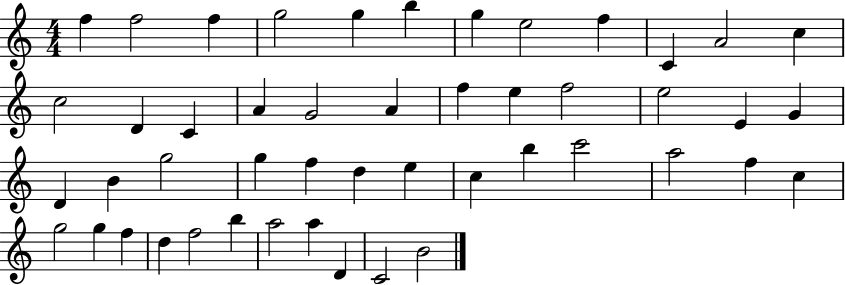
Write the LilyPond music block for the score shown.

{
  \clef treble
  \numericTimeSignature
  \time 4/4
  \key c \major
  f''4 f''2 f''4 | g''2 g''4 b''4 | g''4 e''2 f''4 | c'4 a'2 c''4 | \break c''2 d'4 c'4 | a'4 g'2 a'4 | f''4 e''4 f''2 | e''2 e'4 g'4 | \break d'4 b'4 g''2 | g''4 f''4 d''4 e''4 | c''4 b''4 c'''2 | a''2 f''4 c''4 | \break g''2 g''4 f''4 | d''4 f''2 b''4 | a''2 a''4 d'4 | c'2 b'2 | \break \bar "|."
}